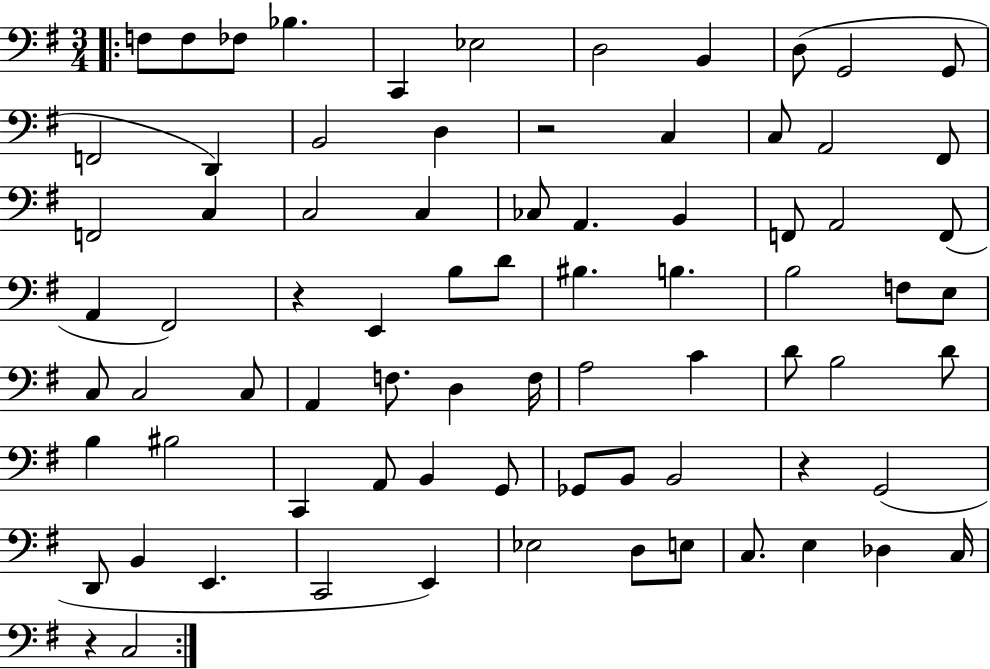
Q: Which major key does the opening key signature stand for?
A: G major